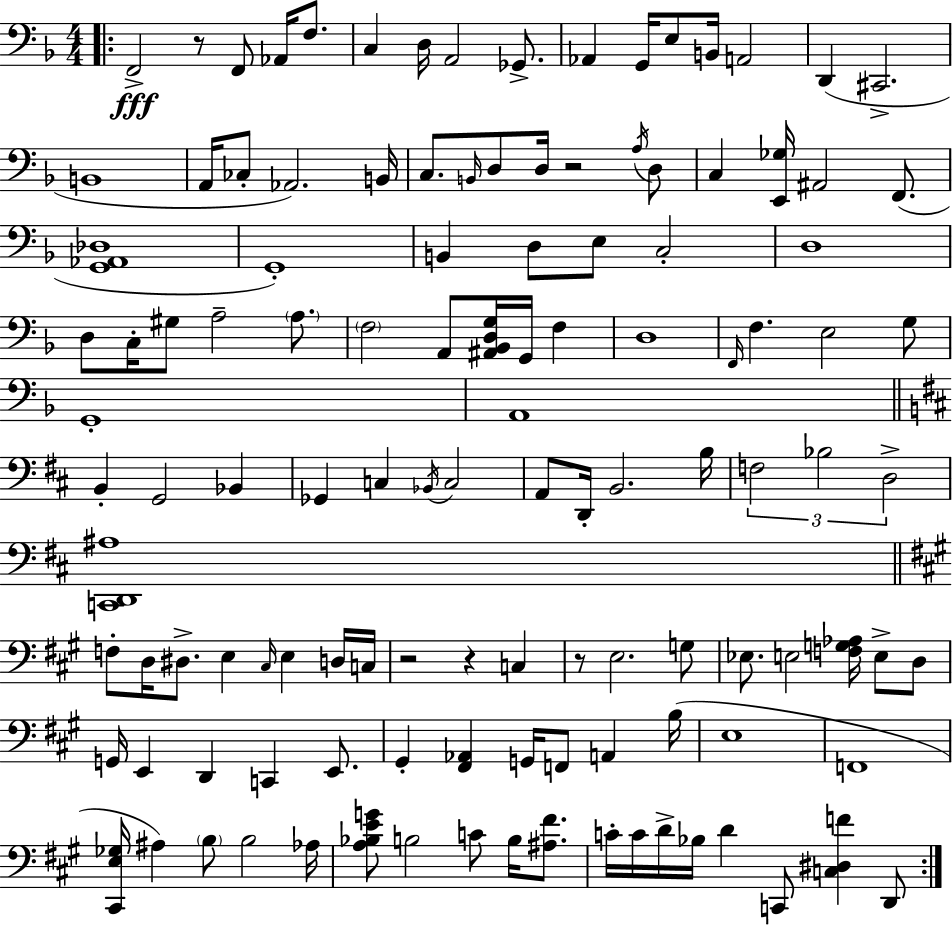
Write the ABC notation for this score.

X:1
T:
M:4/4
L:1/8
K:F clef=bass
|: !fff!!accent!F,,4 z F,, _A,,/2 F,3/2 | C,2 D,/2 A,,4 !accent!_G,,3/2 | _A,,2 G,,/2 E, =B,,/2 =A,,4 | (D,,2 !accent!^C,,6 |
=B,,8 | A,,/2 ._C, _A,,6) =B,,/2 | C,3/2 {=B,,/2} D, D,/2 z4 {/A,/2} D, | C,2 [E,,_G,]/2 ^A,,4 (F,,3/2 |
[G,,_A,,_D,]8 | .G,,8) | =B,,2 D, E, .C,4 | D,8 |
D, .C,/2 ^G, !tenuto!A,4 A,3/2 | F,4 A,, [^A,,B,,D,G,]/2 G,,/2 F,2 | D,8 | {F,,/2} F,3 E,4 G, |
.G,,8 | A,,8 ||
K:D clef=bass
.B,,2 G,,4 _B,,2 | _G,,2 =C,2 {/_B,,/2} =C,4 | A,, .D,,/2 B,,6 B,/2 | (3=F,4 _B,4 !accent!D,4 |
[=C,,D,,^A,]8 ||
K:A clef=bass
.=F, D,/2 !accent!^D,3/2 E,2 {C,/2} E,2 =D,/2 =C,/2 | z4 z2 =C,2 | z E,6 =G, | _E,3/2 =E,4 [=F,=G,_A,]/2 !accent!=E, D, |
=G,,/2 E,,2 D,,2 =C,,2 E,,3/2 | .G,,2 [F,,_A,,]2 =G,,/2 =F,, =A,,2 (B,/2 | E,8 | =F,,8 |
[C,,E,_G,]/2 ^A,2) B, B,4 _A,/2 | [A,_B,E=G] =B,4 =C =B,/2 [^A,F]3/2 | .=C/2 =C/2 !accent!D/2 _B,/2 D2 =C,, [=C,^D,=F]2 =D,, :|